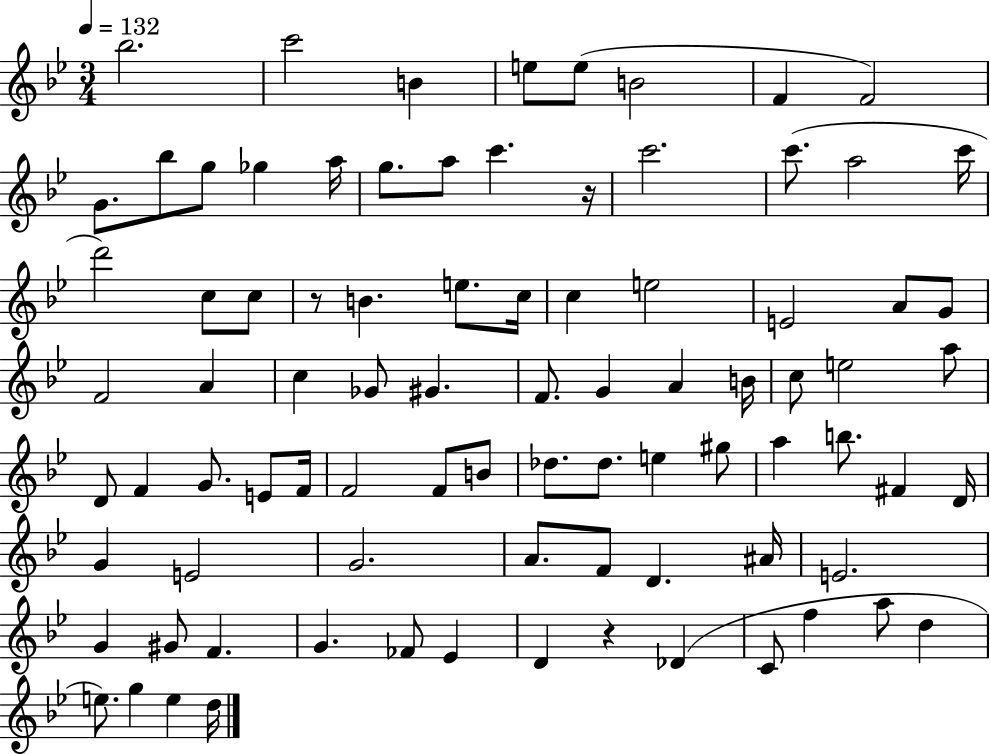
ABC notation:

X:1
T:
M:3/4
L:1/8
Q:1/4=132
K:Bb
b6 | c'4 =B2 | =e (=e =B4 | F2 F4) |
G3/2 b g _g2 a/2 | g3/2 a c'3 z/2 | c'6 | (c'3/2 a4 c'/2 |
d'4) c c | z =B3 =e3/2 c/2 | c2 =e4 | =E4 A G |
F4 A2 | c2 _G ^G3 | F3/2 G2 A2 =B/2 | c =e4 a |
D F2 G3/2 =E F/2 | F4 F =B | _d3/2 _d3/2 =e2 ^g | a2 =b3/2 ^F2 D/2 |
G2 =E4 | G6 | A3/2 F D3 ^A/2 | =E6 |
G2 ^G F3 | G3 _F E2 | D2 z2 (_D2 | C f2 a d2 |
=e3/2) g2 =e2 d/2 |]